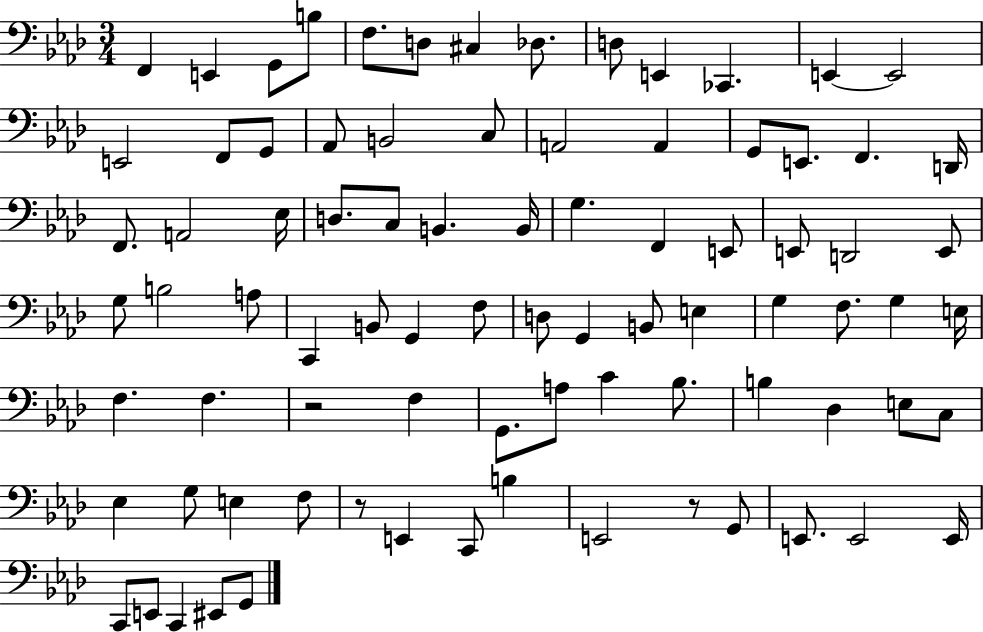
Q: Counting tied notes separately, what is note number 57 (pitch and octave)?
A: G2